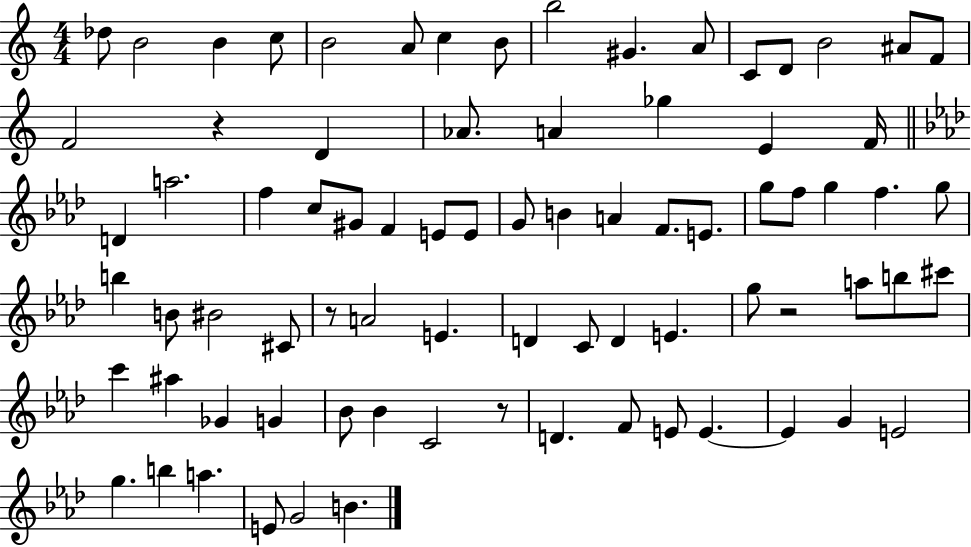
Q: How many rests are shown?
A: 4